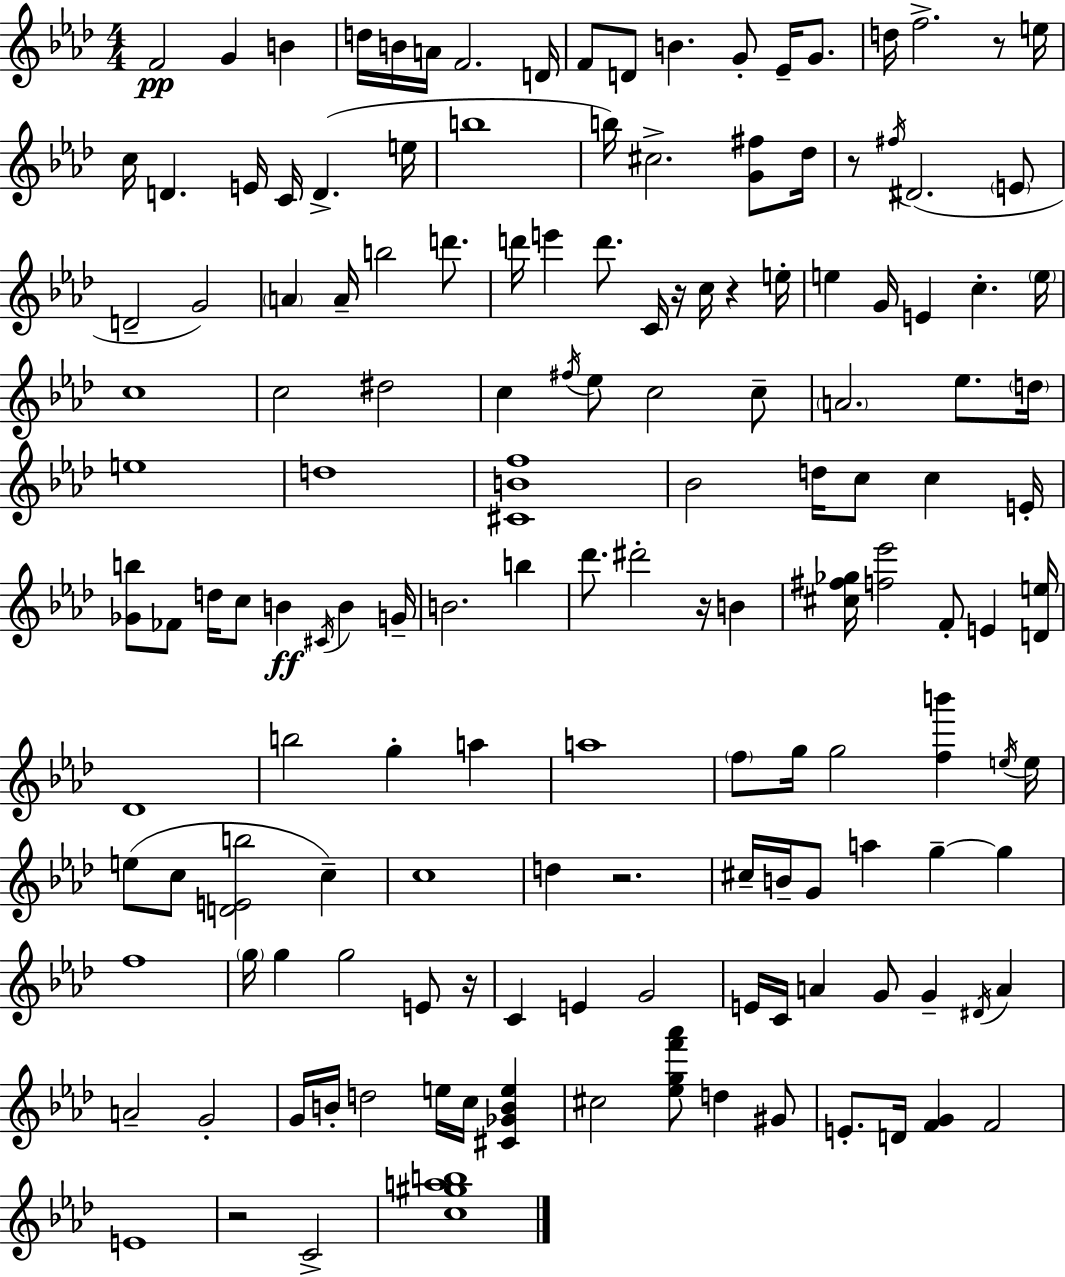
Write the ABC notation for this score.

X:1
T:
M:4/4
L:1/8
K:Fm
!pp!F4 G2 =B2 | =d/2 =B/2 =A/2 F6 =D/2 | F =D =B3 .G !tenuto!E/2 G3/2 | =d/2 !accent!f6 z =e/2 |
c/2 =D3 =E/2 C/2 (!accent!=D3 =e/2 | =b8 | =b/2) !accent!^c6 [G^f] d/2 | z {/^f/2} (^D6 =E |
!tenuto!=D4 G4) | =A2 !tenuto!=A/2 =b4 =d'3/2 | =d'/2 =e'2 =d'3/2 C/2 z/2 c/2 z2 .=e/2 | =e2 G/2 =E2 .c3 =e/2 |
c8 | c4 ^d4 | c2 {/^f/2} e c4 !tenuto!c | =A6 e3/2 =d/2 |
=e8 | =d8 | [^C=Bf]8 | B4 =d/2 c c2 .=E/2 |
[_G=b] _F =d/2 c !ff!=B2 {/^C/2} =B2 !tenuto!=G/2 | =B6 =b2 | d'3/2 .^d'4 z/2 =B2 | [^c^f_g]/2 [=fe']4 .=F =E2 [=D=e]/2 |
D8 | =b4 .g2 =a2 | =a8 | f g/2 g4 [f=b']2 {/=e/2} =e/2 |
(=e c [=D=E=b]4 !tenuto!c2) | c8 | =d2 z6 | !tenuto!^c/2 !tenuto!=B/2 G =a2 !tenuto!g2- g2 |
f8 | g/2 g2 g4 =E z/2 | C2 =E2 G4 | =E/2 C/2 =A2 G !tenuto!G2 {/^D/2} =A2 |
!tenuto!=A4 .G4 | G/2 .=B/2 =d4 =e/2 c/2 [^C_G=B=e]2 | ^c4 [egf'a'] =d2 ^G | .=E3/2 =D/2 [FG]2 F4 |
=E8 | z4 !accent!C4 | [c^g=a=b]8 |]